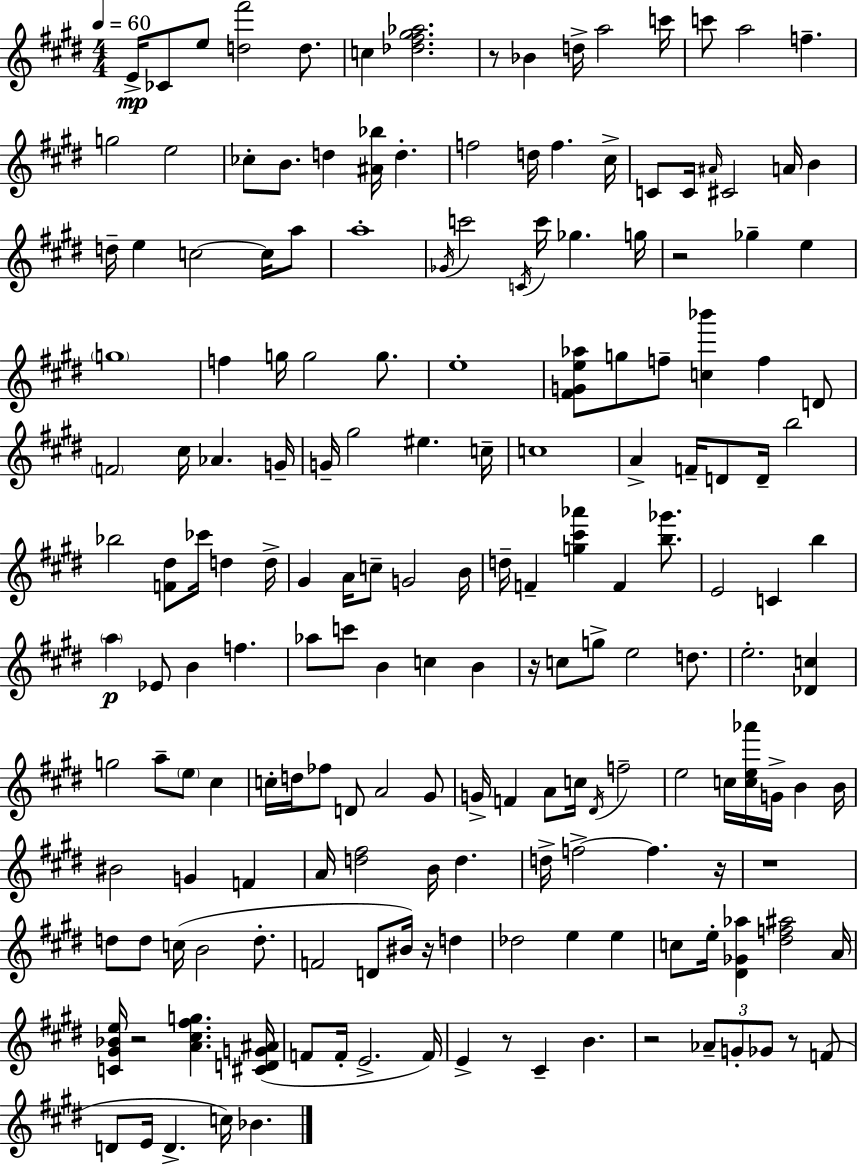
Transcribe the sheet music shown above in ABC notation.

X:1
T:
M:4/4
L:1/8
Q:1/4=60
K:E
!mp!!accent!E/2 _C e [=df']4 =d3/2 | =c2 [_dfg_a]6 | z _B2 !accent!=d/2 a4 =c'/2 | =c' a4 !tenuto!=f3 |
=g4 e4 | ._c B3/2 =d2 [^A_b]/2 .=d3 | =f4 =d/2 =f3 !accent!c/2 | =C =C/2 {^A/2} ^C4 =A/2 B2 |
!tenuto!=d/2 e2 =c4- =c/2 a | .a8 | {/_G/2} =c'4 {/=C/2} =c'/2 _g3 =g/2 | z4 !tenuto!_g2 e2 |
=g8 | =f2 =g/2 =g4 =g3/2 | .e8 | [F=Ge_a] =g !tenuto!=f [=c_b']2 =f2 =D |
=F4 c/2 _A3 !tenuto!=G/2 | !tenuto!=G/2 ^g4 ^e3 !tenuto!=c/2 | =c8 | !accent!A2 !tenuto!=F/2 =D !tenuto!=D/2 b4 |
_b4 [=Fd] _c'/2 =d2 !accent!=d/2 | G2 A/2 !tenuto!=c =G4 B/2 | !tenuto!=d/2 !tenuto!=F2 [=gc'_a']2 =F2 [b_g']3/2 | E4 =C2 b2 |
!p!a2 _E B2 =f3 | _a =c' B2 =c2 B2 | z/2 =c !accent!=g e4 =d3/2 | .e6 [_D=c]2 |
=g4 !tenuto!a e c2 | .=c/2 =d/2 _f =D A4 G | !accent!=G/2 =F2 A =c/2 {/D/2} !tenuto!=f4 | e4 =c/2 [=ce_a']/2 !accent!=G/2 B2 B/2 |
^B4 =G2 =F2 | A/2 [=df]4 B/2 =d3 | !accent!=d/2 !accent!=f4- =f3 z/2 | z8 |
=d =d (=c/2 B4 .=d3/2 | =F4 =D ^B/2) z/2 =d2 | _d4 e2 e2 | =c .e/2 [D_G_a]2 [d=f^a]4 =A/2 |
[=CG_Be]/2 z4 [A^cf=g]3 ([^C=D=G^A]/2 | =F .=F/2 !accent!E6 =F/2) | !accent!E2 z !tenuto!C2 B3 | z4 (3!tenuto!_A .=G _G z (=F |
=D E/2 !accent!=D3 =c/2) _B3 |]